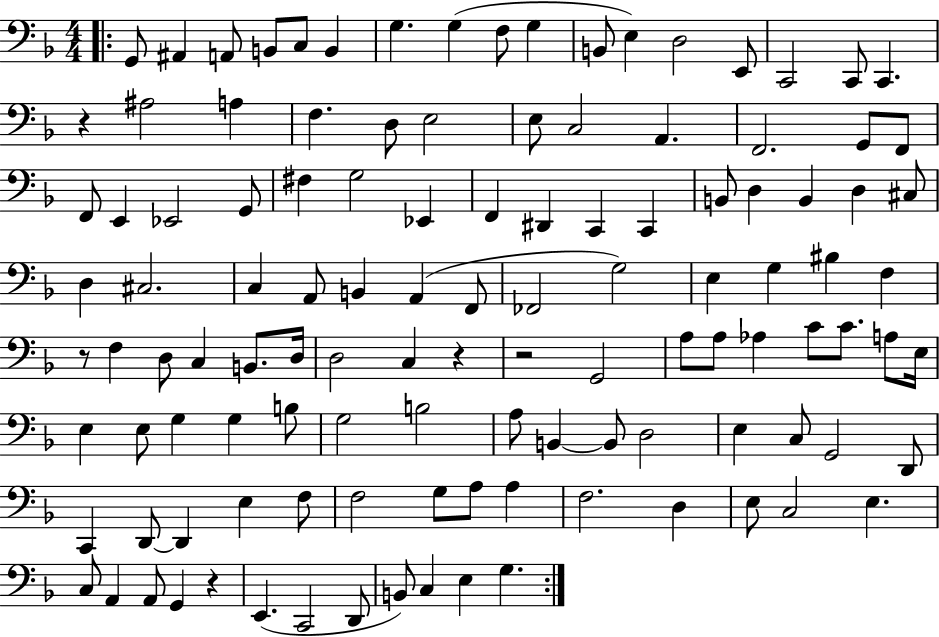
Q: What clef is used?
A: bass